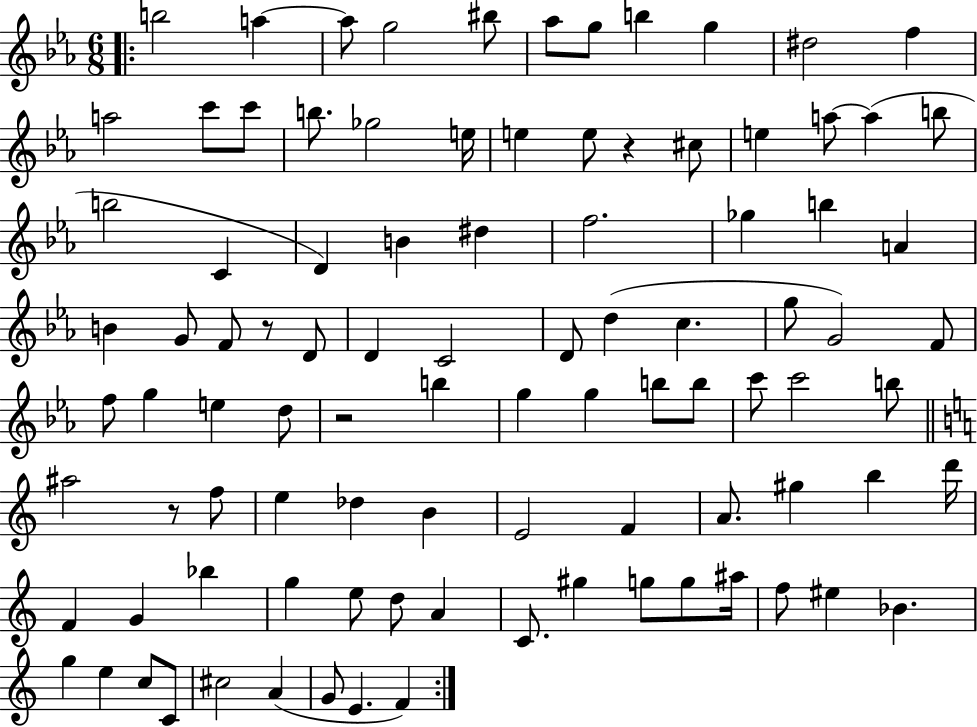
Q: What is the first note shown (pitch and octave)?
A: B5